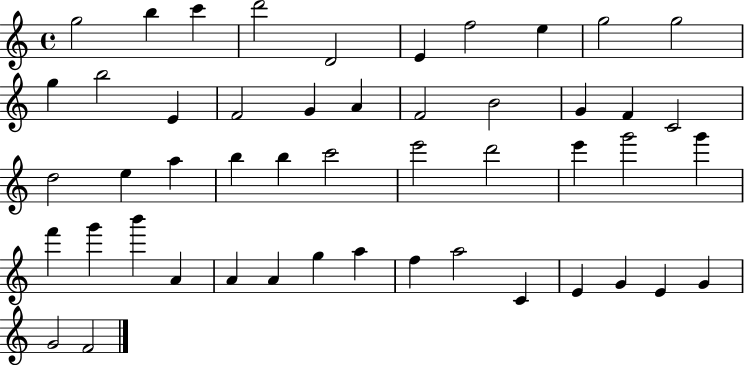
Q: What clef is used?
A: treble